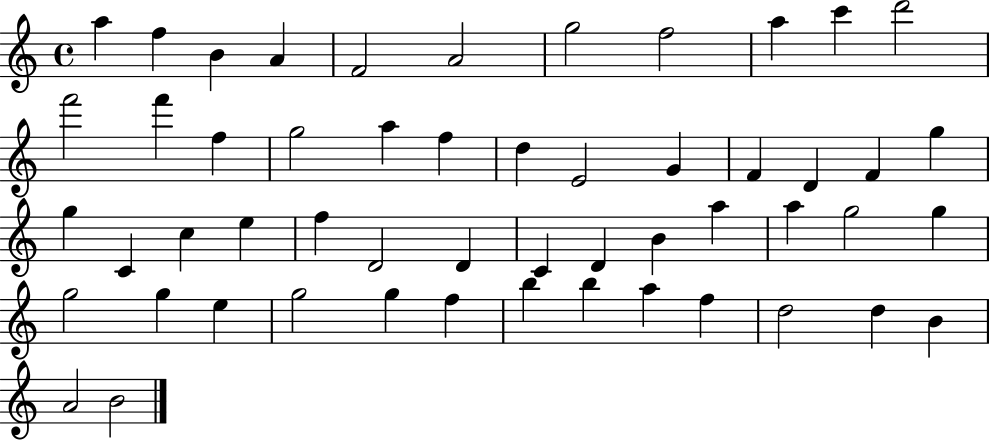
X:1
T:
M:C
L:1/8
K:C
a2 f2 B2 A2 | F4 A4 | g4 f4 | a2 c'2 d'4 |
f'4 f'2 f2 | g4 a2 f2 | d2 E4 G2 | F2 D2 F2 g2 |
g2 C2 c2 e2 | f2 D4 D2 | C2 D2 B2 a2 | a2 g4 g2 |
g4 g2 e2 | g4 g2 f2 | b2 b2 a2 f2 | d4 d2 B2 |
A4 B4 |]